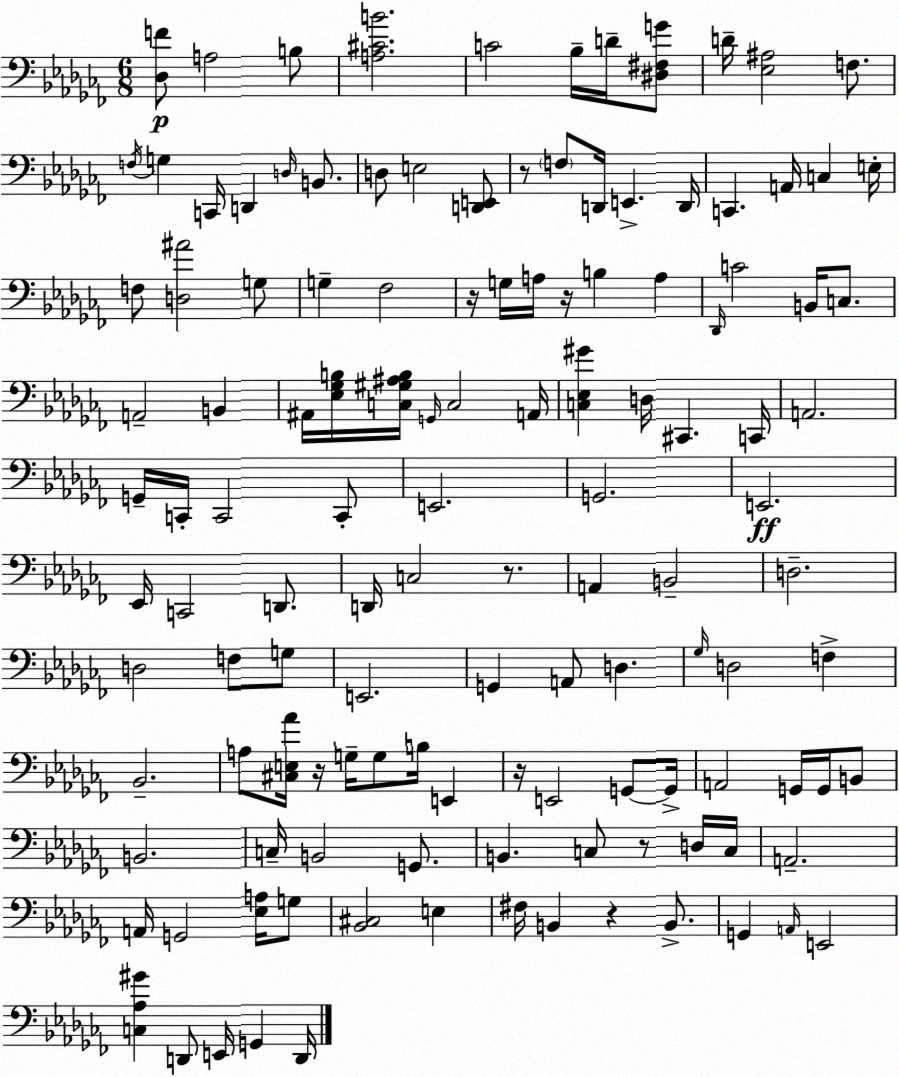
X:1
T:
M:6/8
L:1/8
K:Abm clef=bass
!p![D,=F] =A,4 =B, | [=A,^C=B]6 | =C4 !tenuto!B,/2 !tenuto!=D/2 [^D,^F,=G] | !tenuto!=D/2 [E,^A,]4 =F,3/2 |
{/=F,/2} =G,2 =C,,/2 =D,,2 {=D,/2} =B,,3/2 | =D, =E,4 [=D,,=E,,] | z =F, =D,,/2 !accent!=E,,3 =D,,/2 | =C,,3 =A,,/2 =C,2 .=E,/2 |
=F, [=D,^A]4 =G, | !tenuto!=G,2 F,4 | z/2 =G,/2 =A,/2 z/2 =B,2 =A,2 | {D,,/2} =C4 =B,,/2 =C,3/2 |
!tenuto!=A,,4 =B,,2 | ^A,,/2 [E,G,=B,]/2 [=C,^G,^A,=B,]/2 {=G,,/2} =C,4 =A,,/2 | [=C,E,^G]2 =D,/2 ^C,,3 =C,,/2 | =A,,6 |
!tenuto!=G,,/2 .=C,,/2 =C,,4 .=C,, | =E,,6 | =G,,6 | !ff!=E,,6 |
E,,/2 =C,,4 =D,,3/2 | =D,,/2 =C,4 z3/2 | =A,,2 !tenuto!=B,,4 | !tenuto!=D,6 |
=D,4 =F, =G, | =E,,6 | =G,,2 =A,, =D,3 | {G,/2} =D,4 !accent!=F,2 |
!tenuto!B,,6 | =A, [^C,=E,_A]/2 z/2 !tenuto!=G,/2 =G, =B,/2 =E,,2 | z/2 =E,,4 =G,,- !accent!=G,,/2 | =A,,4 =G,,/2 =G,,/2 =B,, |
=B,,6 | !tenuto!=C,/2 =B,,4 =G,,3/2 | =B,,3 =C, z =D,/2 =C,/2 | !tenuto!=A,,6 |
=A,,/2 =G,,4 [E,=A,]/2 =G, | [B,,^C,]4 =E,2 | ^F,/2 =B,,2 z2 !accent!=B,,3/2 | =G,,2 {=A,,/2} =E,,4 |
[=C,A,^G]2 =D,, =E,,/2 =G,,2 =D,,/2 |]